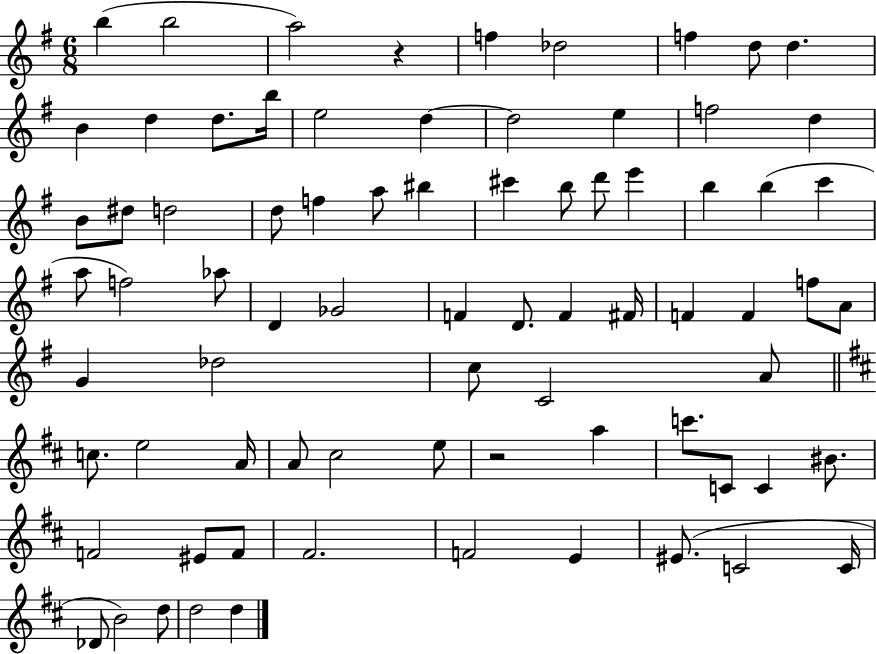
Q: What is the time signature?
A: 6/8